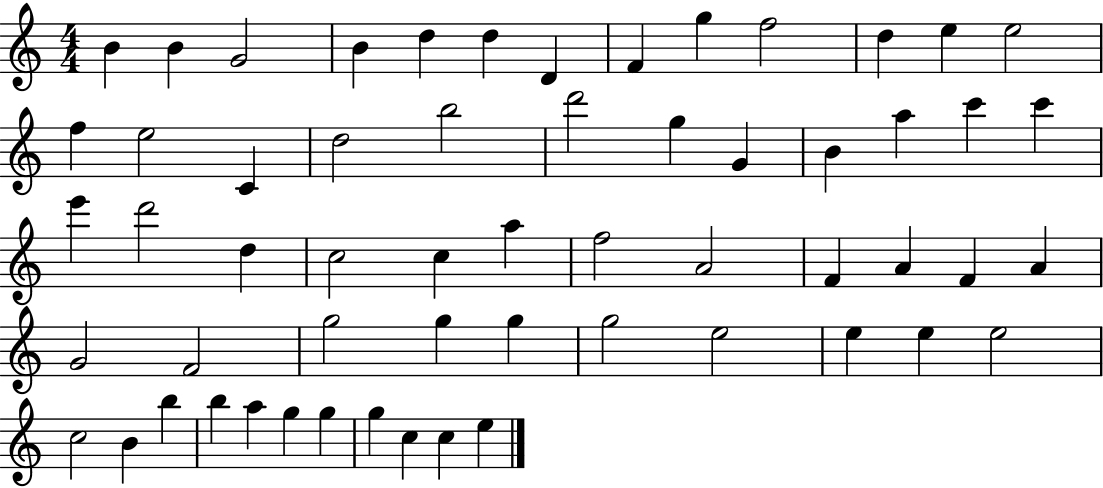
B4/q B4/q G4/h B4/q D5/q D5/q D4/q F4/q G5/q F5/h D5/q E5/q E5/h F5/q E5/h C4/q D5/h B5/h D6/h G5/q G4/q B4/q A5/q C6/q C6/q E6/q D6/h D5/q C5/h C5/q A5/q F5/h A4/h F4/q A4/q F4/q A4/q G4/h F4/h G5/h G5/q G5/q G5/h E5/h E5/q E5/q E5/h C5/h B4/q B5/q B5/q A5/q G5/q G5/q G5/q C5/q C5/q E5/q